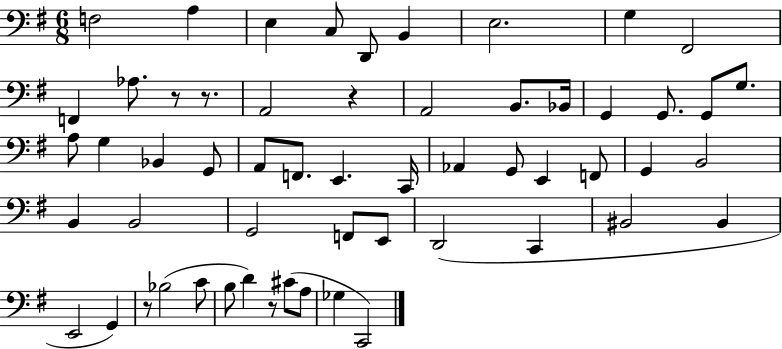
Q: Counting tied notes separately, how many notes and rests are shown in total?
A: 57